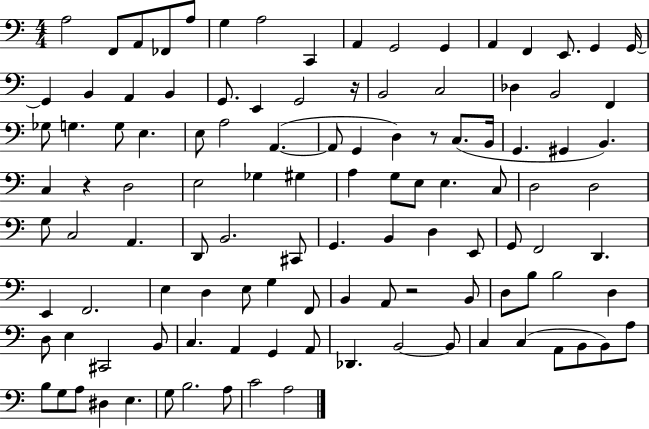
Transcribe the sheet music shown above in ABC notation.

X:1
T:
M:4/4
L:1/8
K:C clef=bass
A,4 F,, A,, _F,, A, | G,2 A,4 C,,2 | A,,2 G,,4 G,,2 | A,,2 F,,2 E,,3/2 G,,2 G,,/2- |
G,,2 B,,2 A,,2 B,,2 | G,,3/2 E,,2 G,,4 z/2 | B,,4 C,4 | _D,2 B,,4 F,,2 |
_G, =G,3 =G, E,3 | E, A,4 (A,,3- | A,, G,,2 D,2) z (C,3/2 B,,/2 | G,,3 ^G,,2 B,,3) |
C,2 z2 D,4 | E,4 _G,2 ^G,2 | A,2 G, E, E,3 C, | D,4 D,4 |
G, C,4 A,,3 | D,, B,,6 ^C,, | G,,3 B,,2 D,2 E,, | G,, F,,4 D,,3 |
E,,2 F,,6 | E,2 D,2 E, G,2 F,, | B,,2 A,, z4 B,, | D, B, B,4 D,2 |
D, E,2 ^C,,4 B,, | C,3 A,,2 G,,2 A,, | _D,,3 B,,4- B,, | C,2 (C,2 A,, B,, B,,) A, |
B, G, A, ^D,2 E,3 | G, B,6 A, | C4 A,4 |]